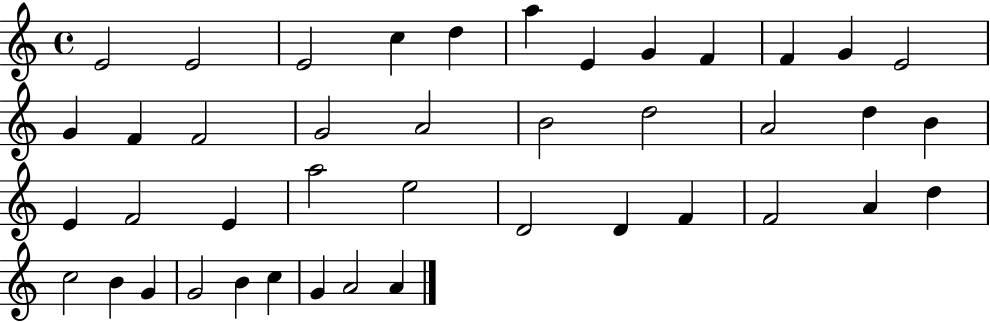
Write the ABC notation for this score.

X:1
T:
M:C
L:1/8
K:C
E4 E4 | E4 c2 d2 | a2 E2 G2 F2 | F2 G2 E4 |
G2 F2 F4 | G4 A4 | B4 d4 | A4 d2 B2 |
E2 F4 E2 | a4 e4 | D4 D2 F2 | F4 A2 d2 |
c4 B2 G2 | G4 B2 c2 | G2 A4 A2 |]